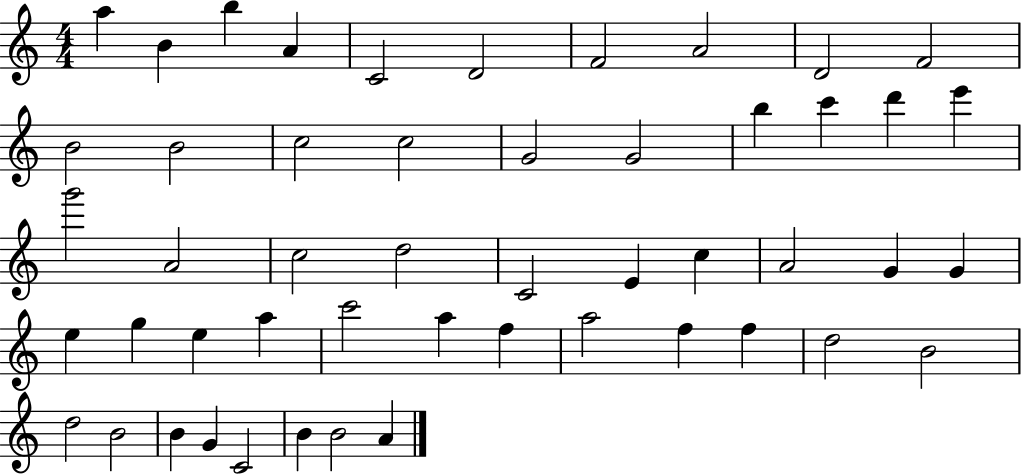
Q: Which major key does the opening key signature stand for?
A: C major